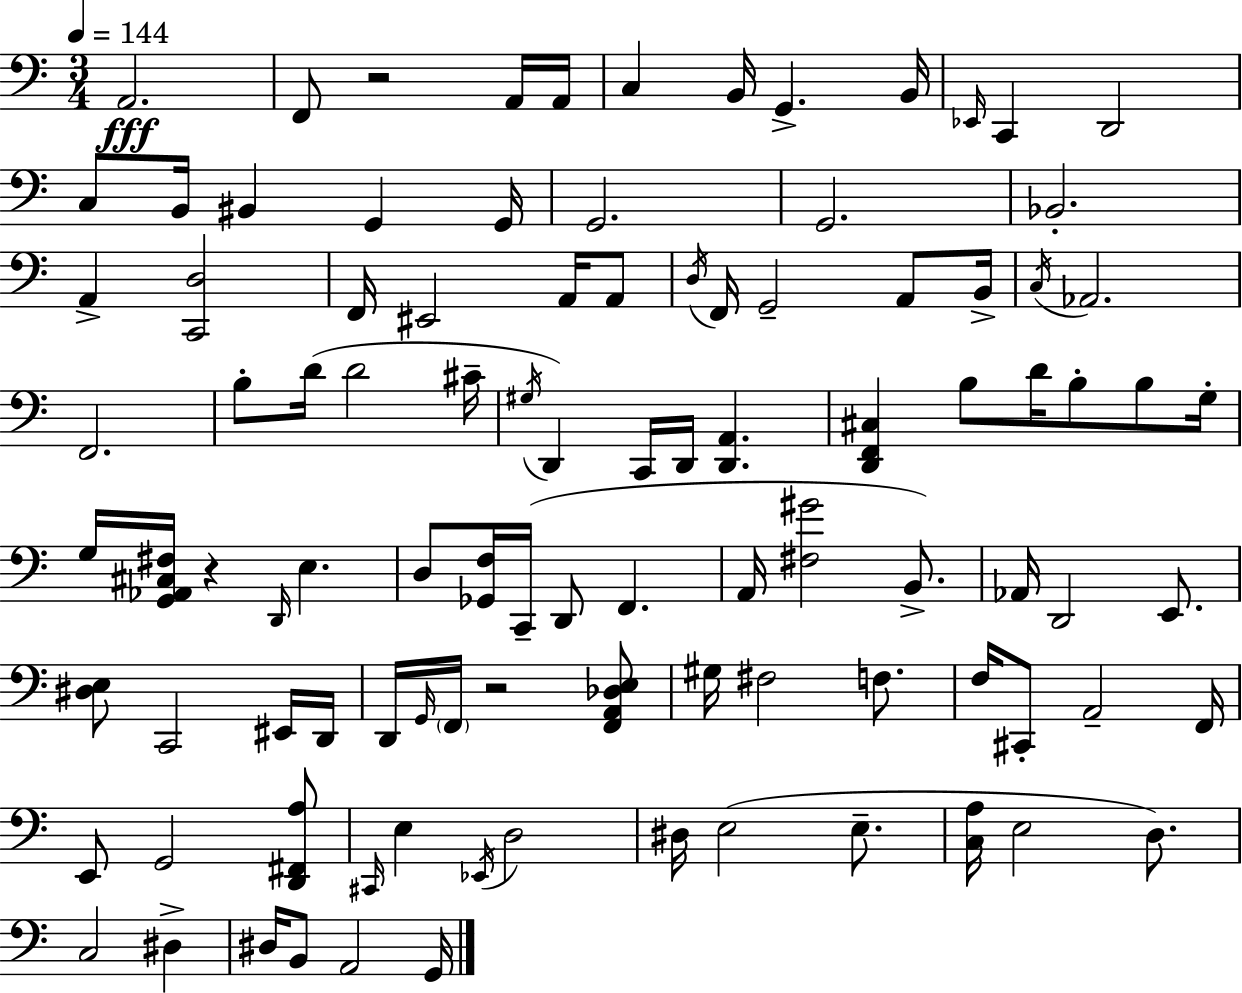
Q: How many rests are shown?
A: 3